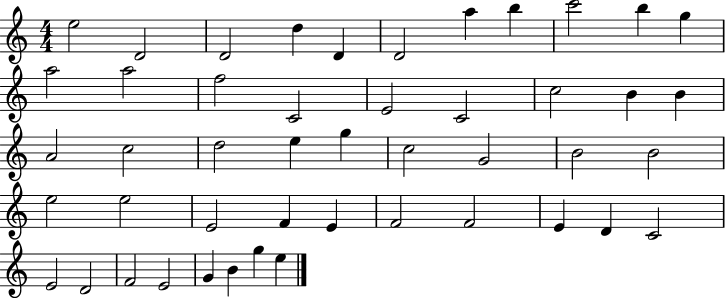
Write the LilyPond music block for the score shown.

{
  \clef treble
  \numericTimeSignature
  \time 4/4
  \key c \major
  e''2 d'2 | d'2 d''4 d'4 | d'2 a''4 b''4 | c'''2 b''4 g''4 | \break a''2 a''2 | f''2 c'2 | e'2 c'2 | c''2 b'4 b'4 | \break a'2 c''2 | d''2 e''4 g''4 | c''2 g'2 | b'2 b'2 | \break e''2 e''2 | e'2 f'4 e'4 | f'2 f'2 | e'4 d'4 c'2 | \break e'2 d'2 | f'2 e'2 | g'4 b'4 g''4 e''4 | \bar "|."
}